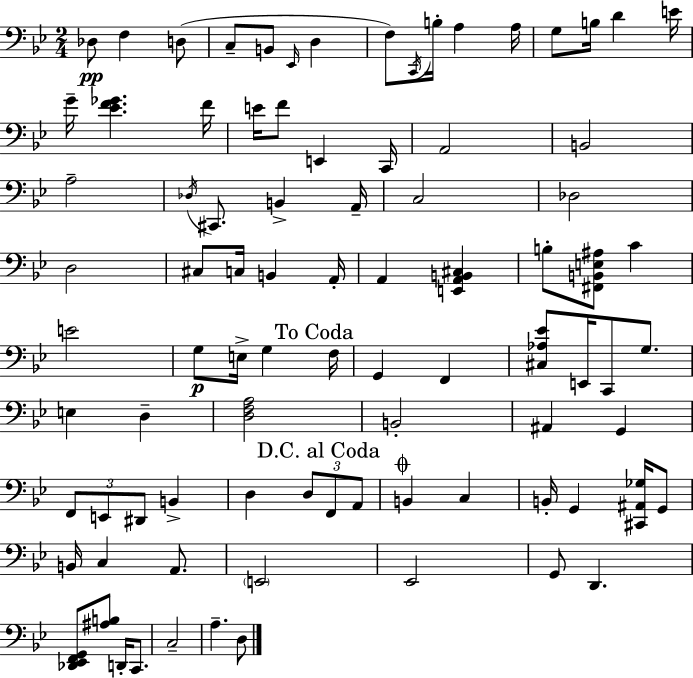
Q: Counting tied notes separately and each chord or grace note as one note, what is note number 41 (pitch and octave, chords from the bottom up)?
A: [F#2,B2,E3,A#3]